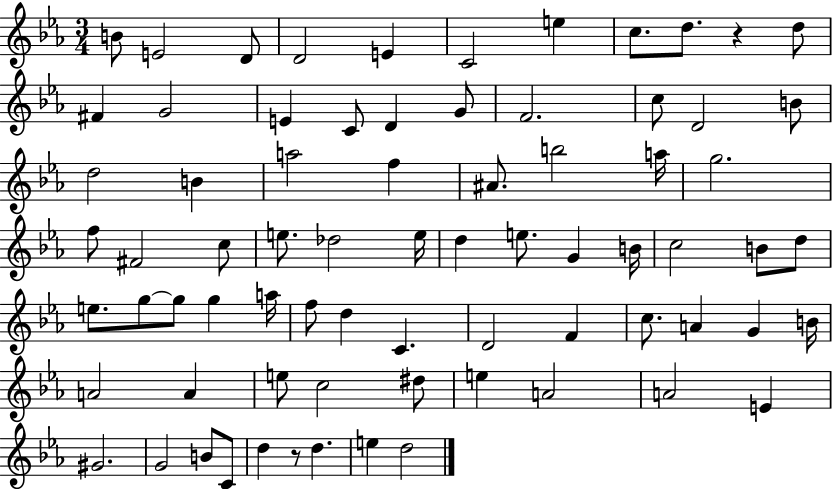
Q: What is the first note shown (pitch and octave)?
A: B4